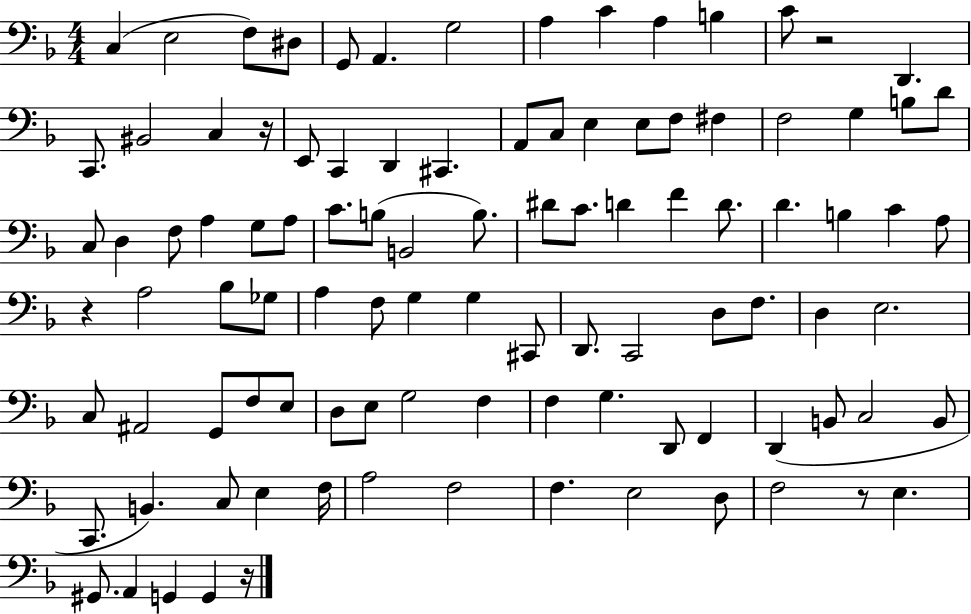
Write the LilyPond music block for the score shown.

{
  \clef bass
  \numericTimeSignature
  \time 4/4
  \key f \major
  c4( e2 f8) dis8 | g,8 a,4. g2 | a4 c'4 a4 b4 | c'8 r2 d,4. | \break c,8. bis,2 c4 r16 | e,8 c,4 d,4 cis,4. | a,8 c8 e4 e8 f8 fis4 | f2 g4 b8 d'8 | \break c8 d4 f8 a4 g8 a8 | c'8. b8( b,2 b8.) | dis'8 c'8. d'4 f'4 d'8. | d'4. b4 c'4 a8 | \break r4 a2 bes8 ges8 | a4 f8 g4 g4 cis,8 | d,8. c,2 d8 f8. | d4 e2. | \break c8 ais,2 g,8 f8 e8 | d8 e8 g2 f4 | f4 g4. d,8 f,4 | d,4( b,8 c2 b,8 | \break c,8. b,4.) c8 e4 f16 | a2 f2 | f4. e2 d8 | f2 r8 e4. | \break gis,8. a,4 g,4 g,4 r16 | \bar "|."
}